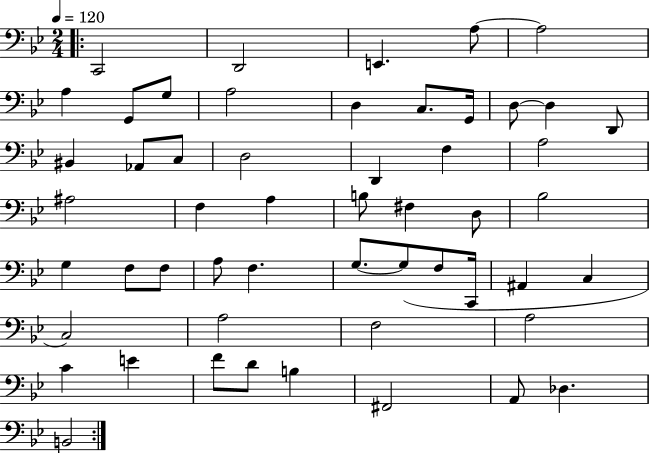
{
  \clef bass
  \numericTimeSignature
  \time 2/4
  \key bes \major
  \tempo 4 = 120
  \repeat volta 2 { \bar ".|:" c,2 | d,2 | e,4. a8~ | a2 | \break a4 g,8 g8 | a2 | d4 c8. g,16 | d8~ d4 d,8 | \break bis,4 aes,8 c8 | d2 | d,4 f4 | a2 | \break ais2 | f4 a4 | b8 fis4 d8 | bes2 | \break g4 f8 f8 | a8 f4. | g8.~ g8( f8 c,16 | ais,4 c4 | \break c2) | a2 | f2 | a2 | \break c'4 e'4 | f'8 d'8 b4 | fis,2 | a,8 des4. | \break b,2 | }
}